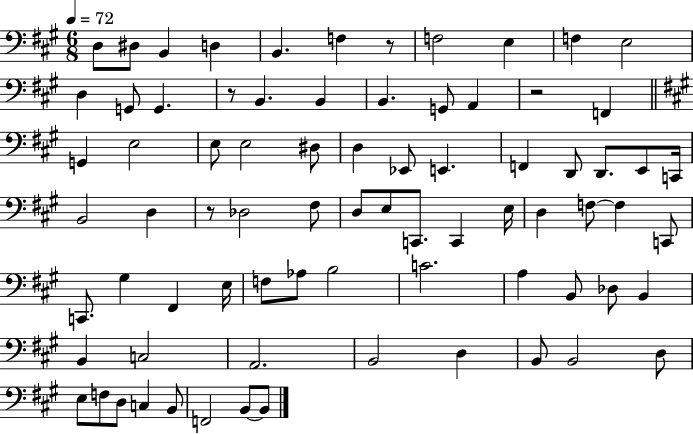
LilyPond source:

{
  \clef bass
  \numericTimeSignature
  \time 6/8
  \key a \major
  \tempo 4 = 72
  d8 dis8 b,4 d4 | b,4. f4 r8 | f2 e4 | f4 e2 | \break d4 g,8 g,4. | r8 b,4. b,4 | b,4. g,8 a,4 | r2 f,4 | \break \bar "||" \break \key a \major g,4 e2 | e8 e2 dis8 | d4 ees,8 e,4. | f,4 d,8 d,8. e,8 c,16 | \break b,2 d4 | r8 des2 fis8 | d8 e8 c,8. c,4 e16 | d4 f8~ f4 c,8 | \break c,8. gis4 fis,4 e16 | f8 aes8 b2 | c'2. | a4 b,8 des8 b,4 | \break b,4 c2 | a,2. | b,2 d4 | b,8 b,2 d8 | \break e8 f8 d8 c4 b,8 | f,2 b,8~ b,8 | \bar "|."
}